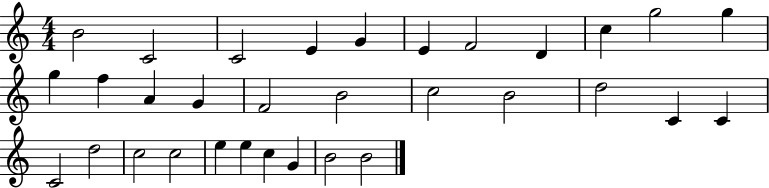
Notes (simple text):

B4/h C4/h C4/h E4/q G4/q E4/q F4/h D4/q C5/q G5/h G5/q G5/q F5/q A4/q G4/q F4/h B4/h C5/h B4/h D5/h C4/q C4/q C4/h D5/h C5/h C5/h E5/q E5/q C5/q G4/q B4/h B4/h